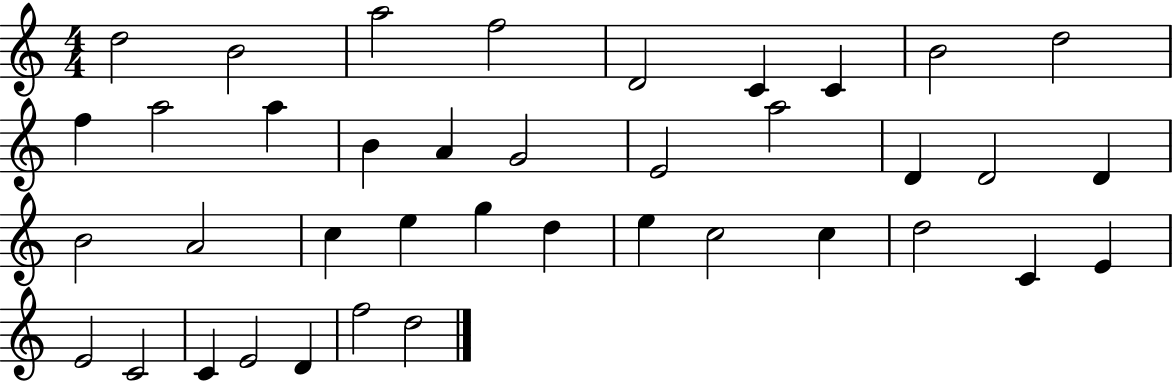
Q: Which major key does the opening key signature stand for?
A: C major